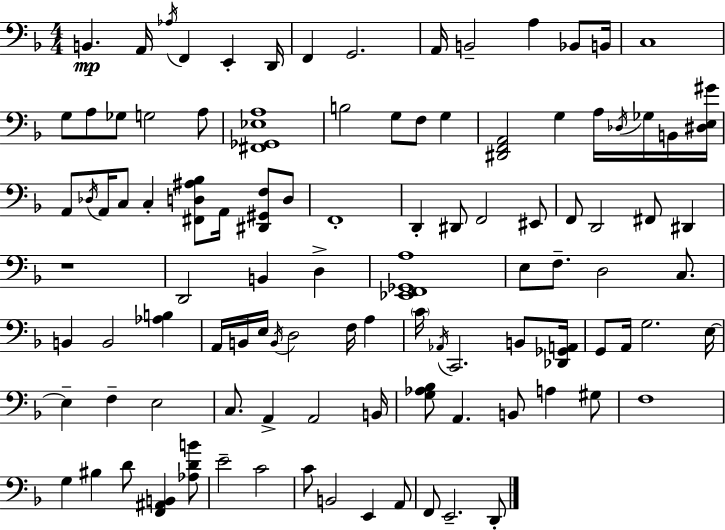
{
  \clef bass
  \numericTimeSignature
  \time 4/4
  \key d \minor
  b,4.\mp a,16 \acciaccatura { aes16 } f,4 e,4-. d,16 | f,4 g,2. | a,16 b,2-- a4 bes,8 b,16 | c1 | \break g8 a8 ges8 g2 a8 | <fis, ges, ees a>1 | b2 g8 f8 g4 | <dis, f, a,>2 g4 a16 \acciaccatura { des16 } ges16 b,16 <dis e gis'>16 | \break a,8 \acciaccatura { des16 } a,16 c8 c4-. <fis, d ais bes>8 a,16 <dis, gis, f>8 d8 | f,1-. | d,4-. dis,8 f,2 eis,8 | f,8 d,2 fis,8 dis,4 | \break r1 | d,2 b,4 d4-> | <ees, f, ges, a>1 | e8 f8.-- d2 c8. | \break b,4 b,2 <aes b>4 | a,16 b,16 e16 \acciaccatura { b,16 } d2 f16 a4 | \parenthesize c'16 \acciaccatura { aes,16 } c,2. b,8 <des, ges, a,>16 | g,8 a,16 g2. e16~ | \break e4-- f4-- e2 | c8. a,4-> a,2 b,16 | <g aes bes>8 a,4. b,8 a4 gis8 | f1 | \break g4 bis4 d'8 <f, ais, b,>4 <aes d' b'>8 | e'2-- c'2 | c'8 b,2 e,4 a,8 | f,8 e,2.-- d,8-. | \break \bar "|."
}